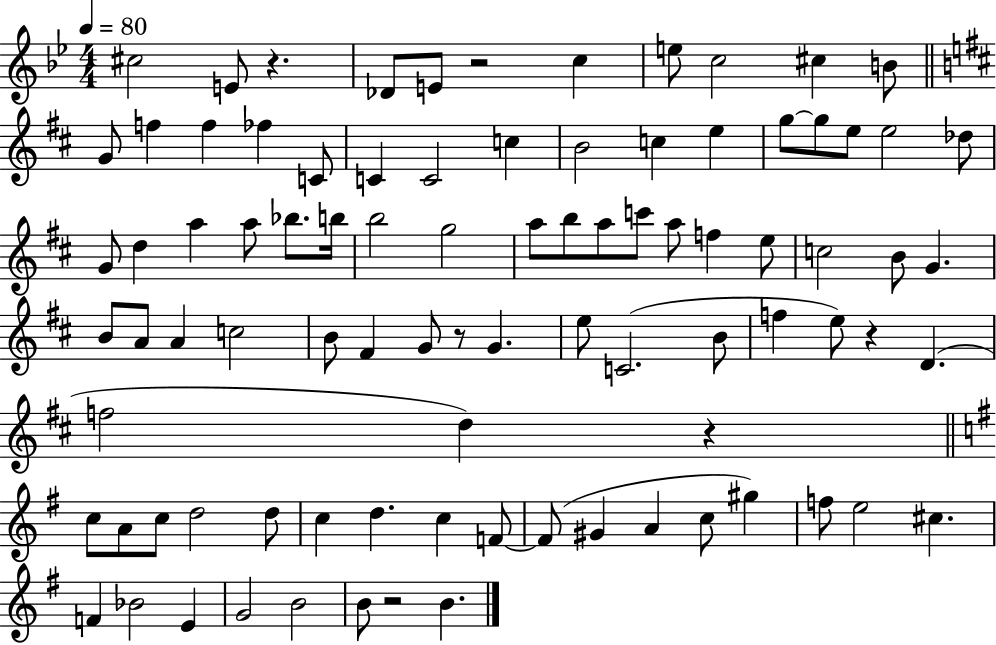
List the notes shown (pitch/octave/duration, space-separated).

C#5/h E4/e R/q. Db4/e E4/e R/h C5/q E5/e C5/h C#5/q B4/e G4/e F5/q F5/q Fb5/q C4/e C4/q C4/h C5/q B4/h C5/q E5/q G5/e G5/e E5/e E5/h Db5/e G4/e D5/q A5/q A5/e Bb5/e. B5/s B5/h G5/h A5/e B5/e A5/e C6/e A5/e F5/q E5/e C5/h B4/e G4/q. B4/e A4/e A4/q C5/h B4/e F#4/q G4/e R/e G4/q. E5/e C4/h. B4/e F5/q E5/e R/q D4/q. F5/h D5/q R/q C5/e A4/e C5/e D5/h D5/e C5/q D5/q. C5/q F4/e F4/e G#4/q A4/q C5/e G#5/q F5/e E5/h C#5/q. F4/q Bb4/h E4/q G4/h B4/h B4/e R/h B4/q.